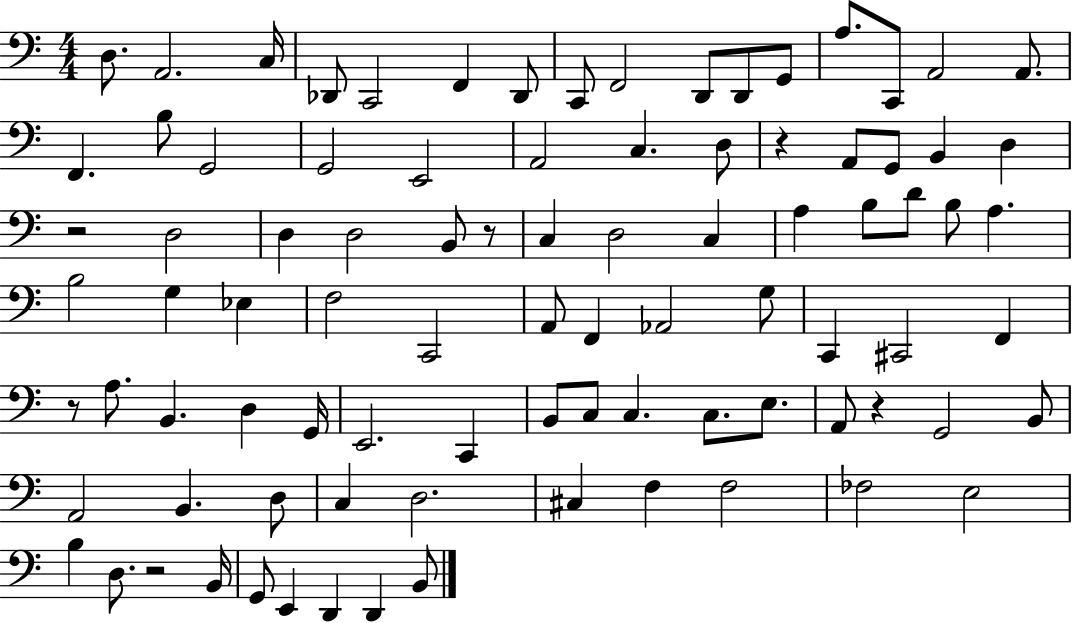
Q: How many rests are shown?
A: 6